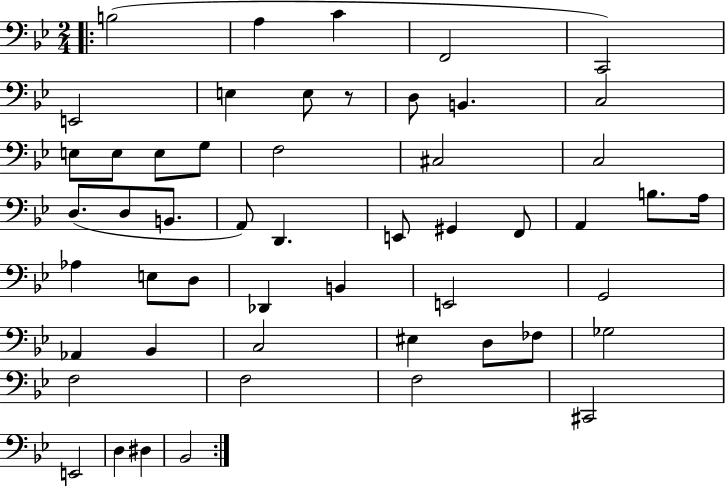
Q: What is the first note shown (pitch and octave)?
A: B3